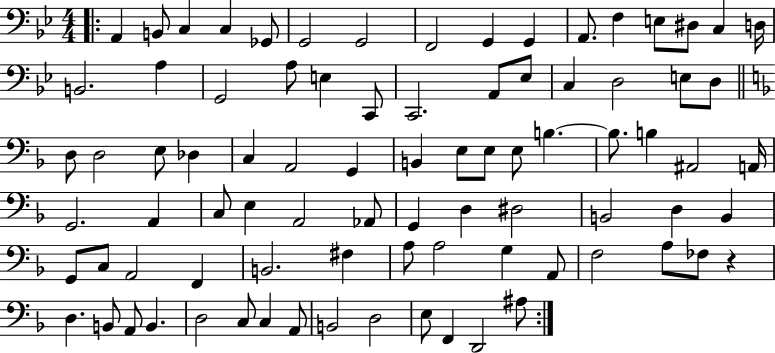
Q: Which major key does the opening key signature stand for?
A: Bb major